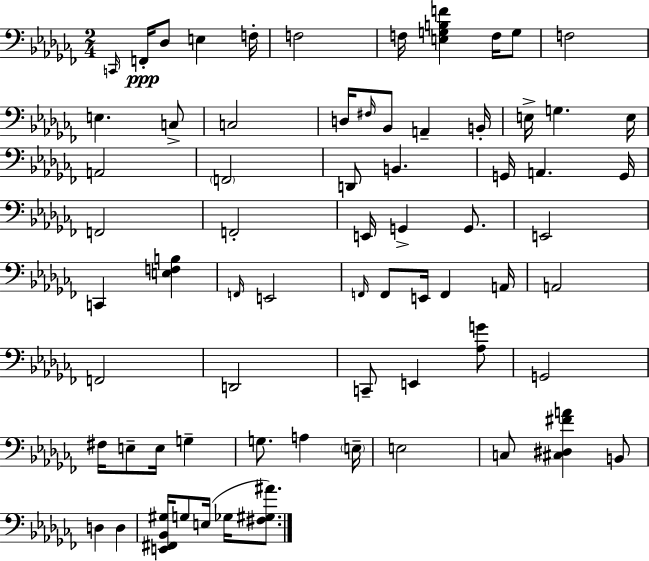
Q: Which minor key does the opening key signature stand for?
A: Ab minor